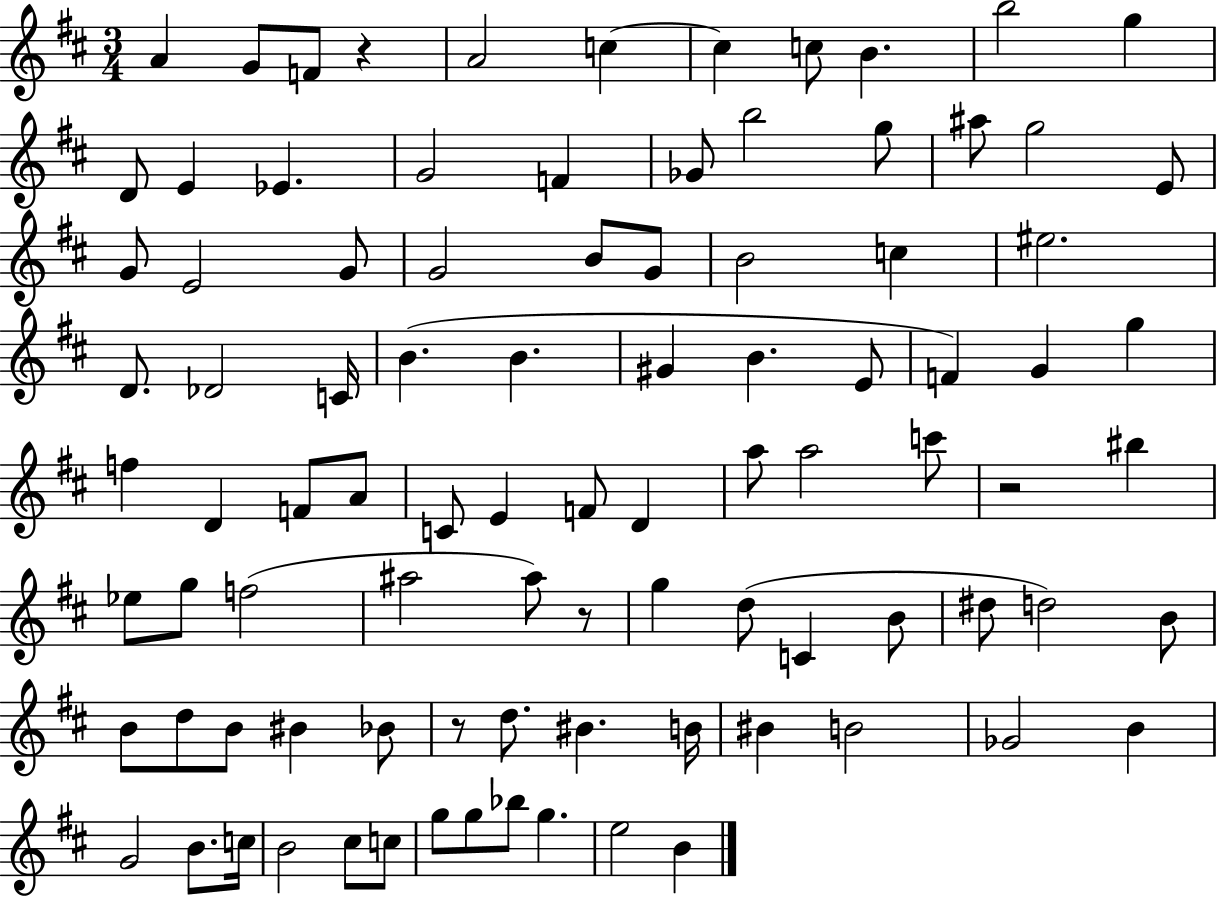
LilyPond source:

{
  \clef treble
  \numericTimeSignature
  \time 3/4
  \key d \major
  a'4 g'8 f'8 r4 | a'2 c''4~ | c''4 c''8 b'4. | b''2 g''4 | \break d'8 e'4 ees'4. | g'2 f'4 | ges'8 b''2 g''8 | ais''8 g''2 e'8 | \break g'8 e'2 g'8 | g'2 b'8 g'8 | b'2 c''4 | eis''2. | \break d'8. des'2 c'16 | b'4.( b'4. | gis'4 b'4. e'8 | f'4) g'4 g''4 | \break f''4 d'4 f'8 a'8 | c'8 e'4 f'8 d'4 | a''8 a''2 c'''8 | r2 bis''4 | \break ees''8 g''8 f''2( | ais''2 ais''8) r8 | g''4 d''8( c'4 b'8 | dis''8 d''2) b'8 | \break b'8 d''8 b'8 bis'4 bes'8 | r8 d''8. bis'4. b'16 | bis'4 b'2 | ges'2 b'4 | \break g'2 b'8. c''16 | b'2 cis''8 c''8 | g''8 g''8 bes''8 g''4. | e''2 b'4 | \break \bar "|."
}